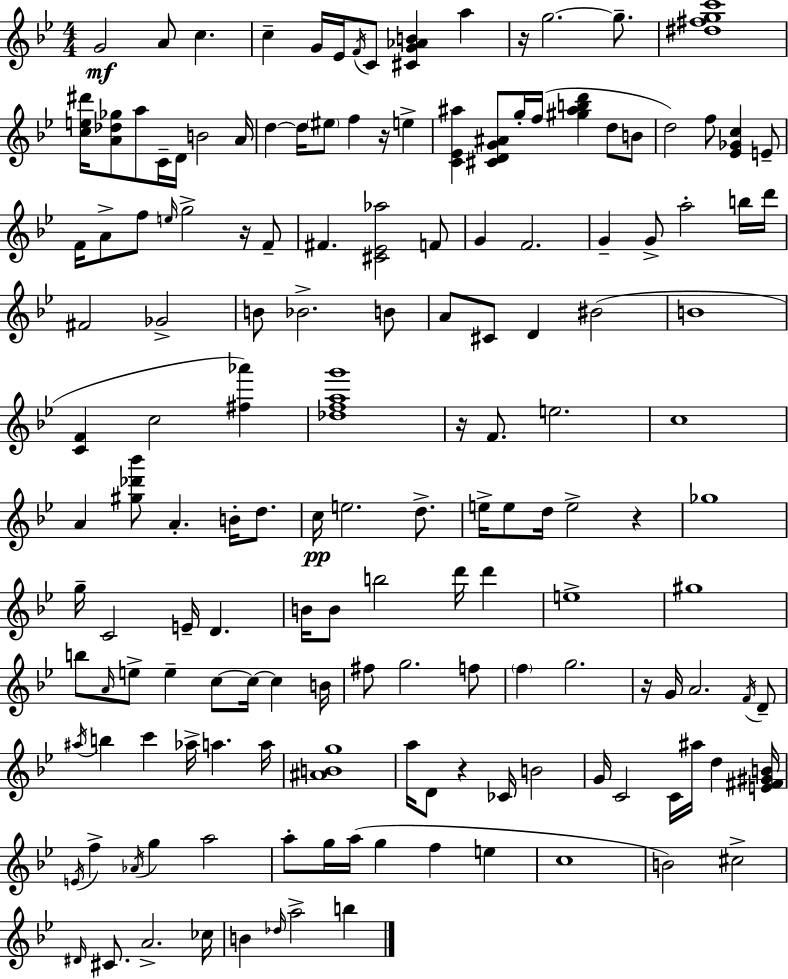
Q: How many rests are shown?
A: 7